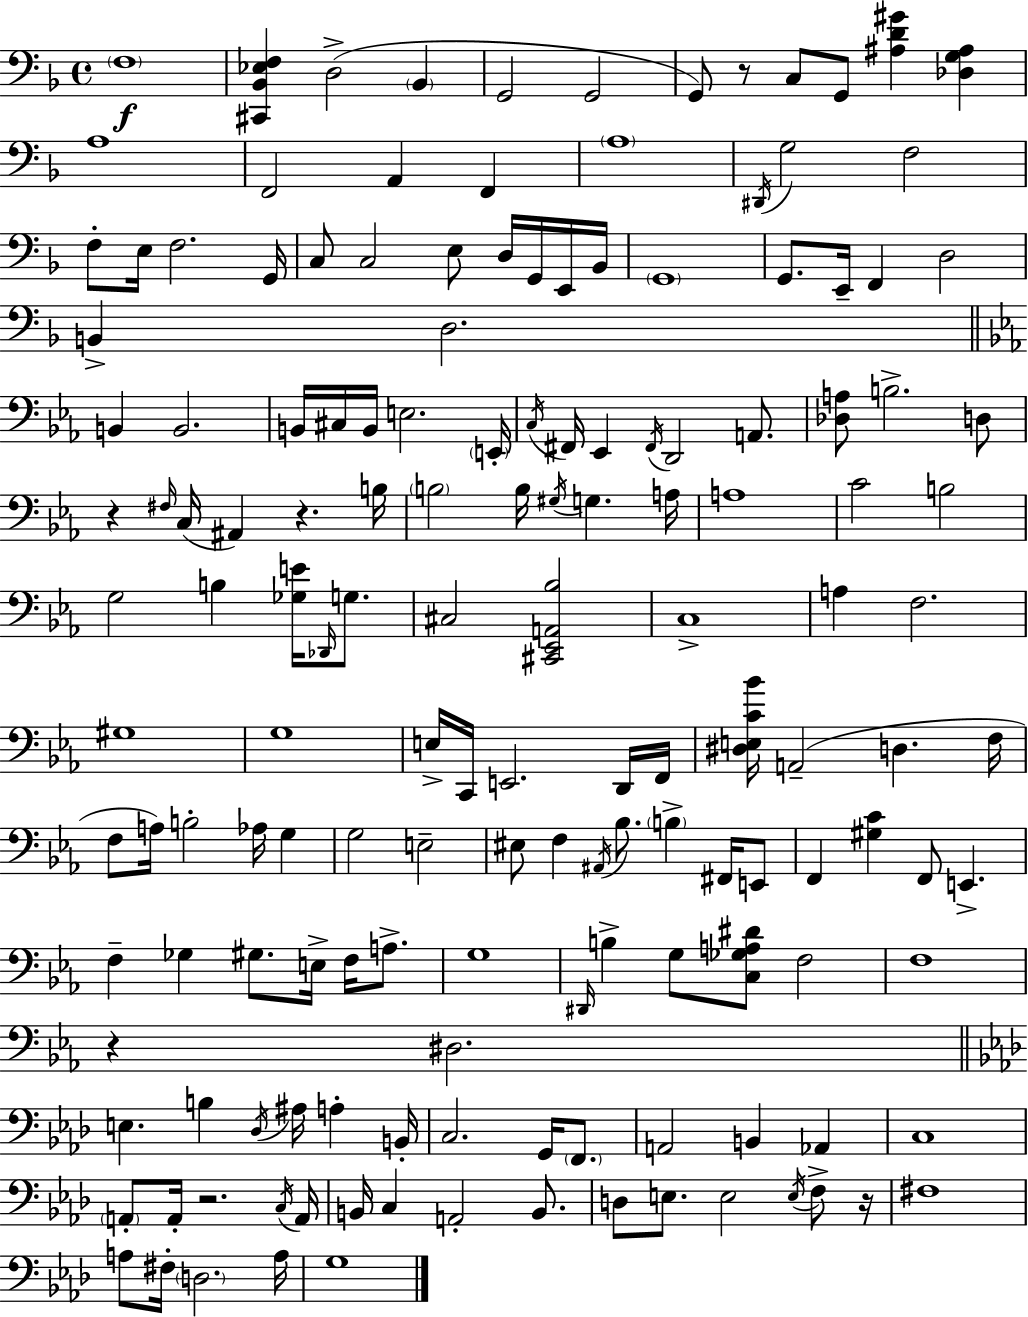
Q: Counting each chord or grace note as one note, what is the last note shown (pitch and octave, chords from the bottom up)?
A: G3